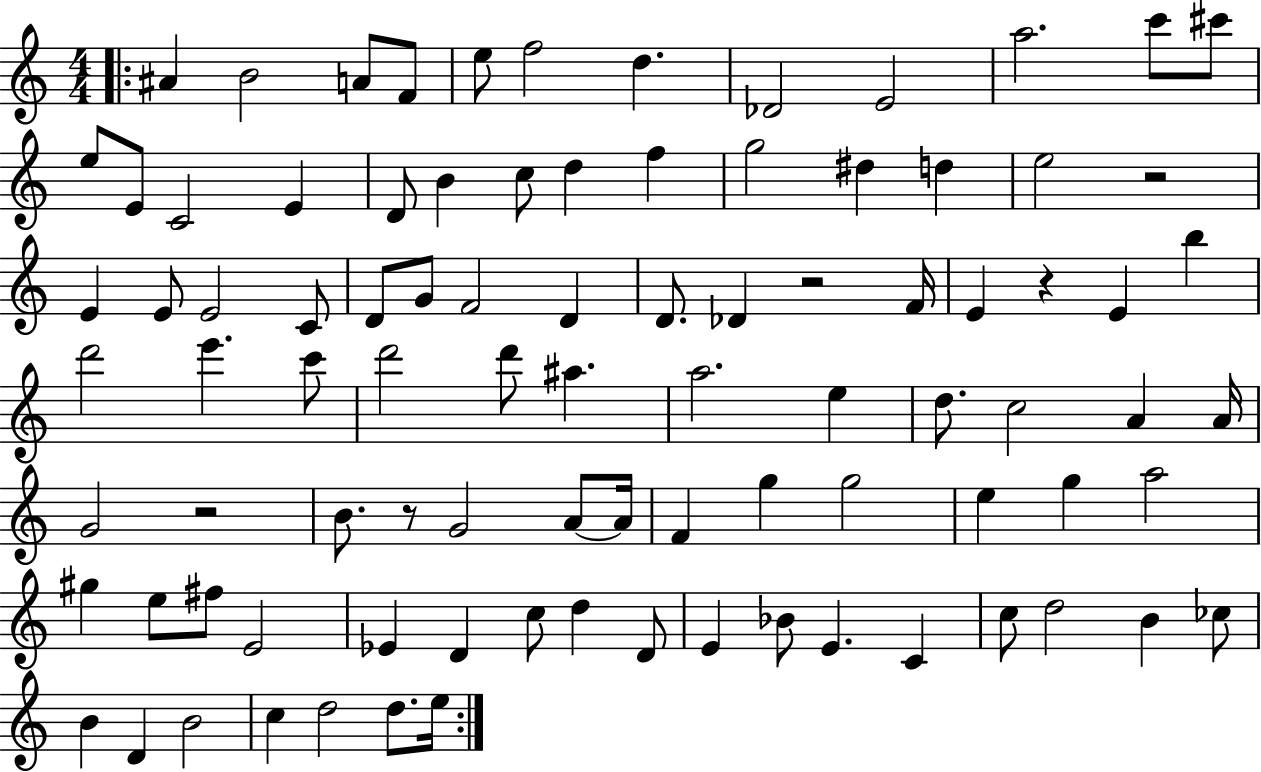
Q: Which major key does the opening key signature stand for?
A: C major